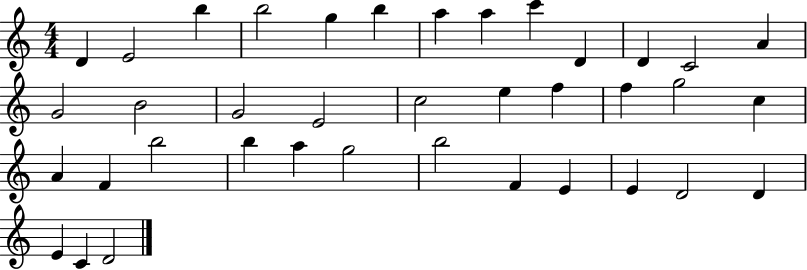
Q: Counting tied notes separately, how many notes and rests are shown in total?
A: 38